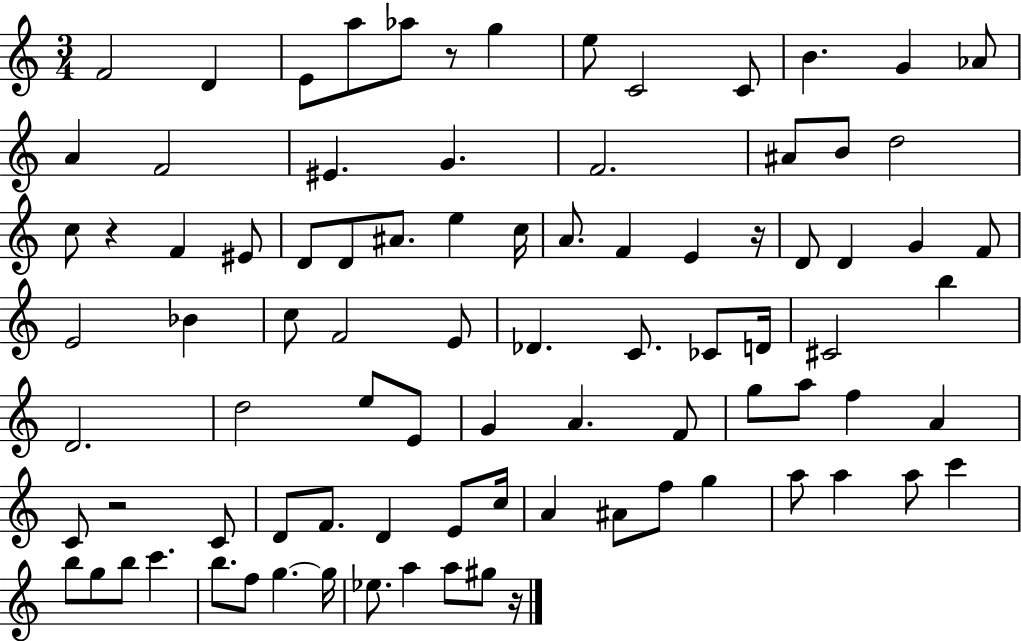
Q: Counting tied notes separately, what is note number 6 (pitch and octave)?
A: G5